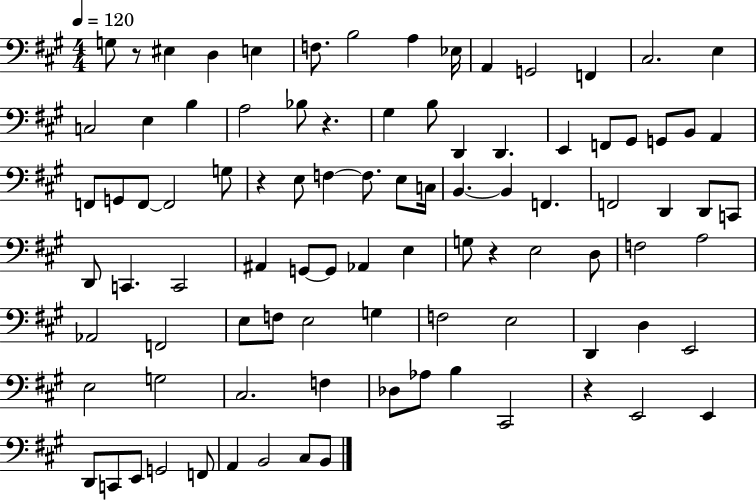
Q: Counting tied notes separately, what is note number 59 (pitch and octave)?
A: Ab2